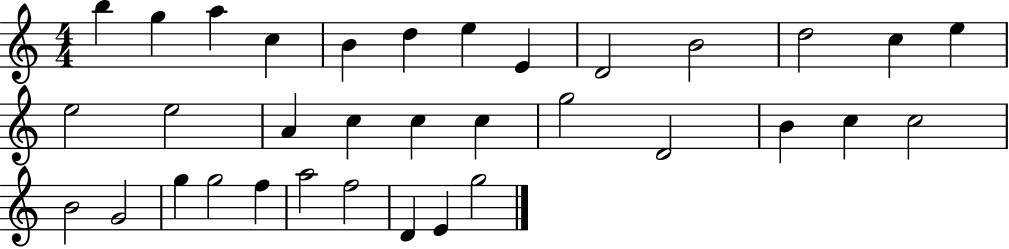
{
  \clef treble
  \numericTimeSignature
  \time 4/4
  \key c \major
  b''4 g''4 a''4 c''4 | b'4 d''4 e''4 e'4 | d'2 b'2 | d''2 c''4 e''4 | \break e''2 e''2 | a'4 c''4 c''4 c''4 | g''2 d'2 | b'4 c''4 c''2 | \break b'2 g'2 | g''4 g''2 f''4 | a''2 f''2 | d'4 e'4 g''2 | \break \bar "|."
}